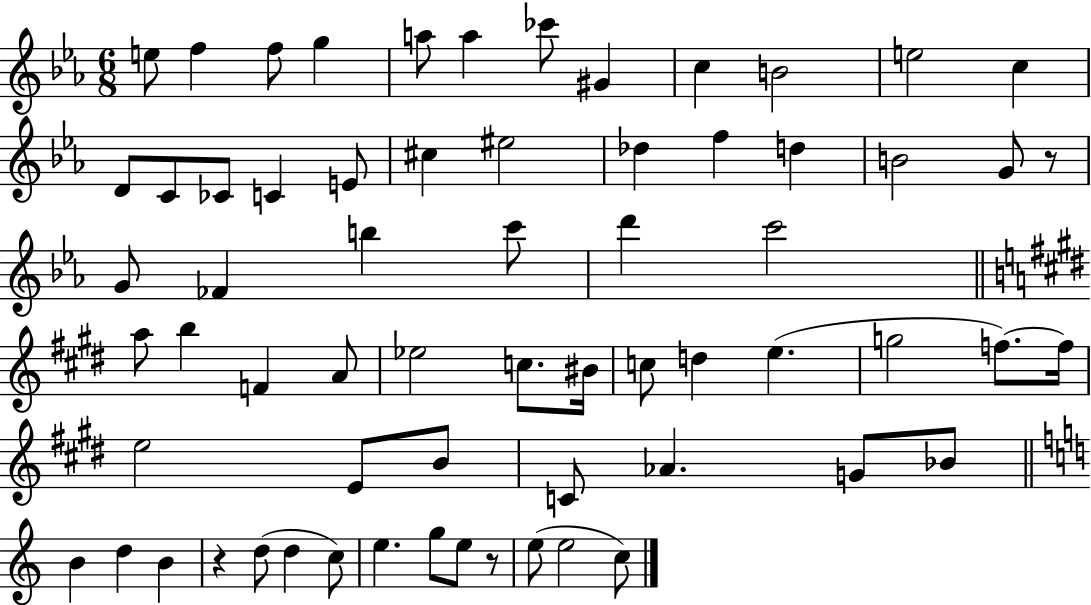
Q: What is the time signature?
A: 6/8